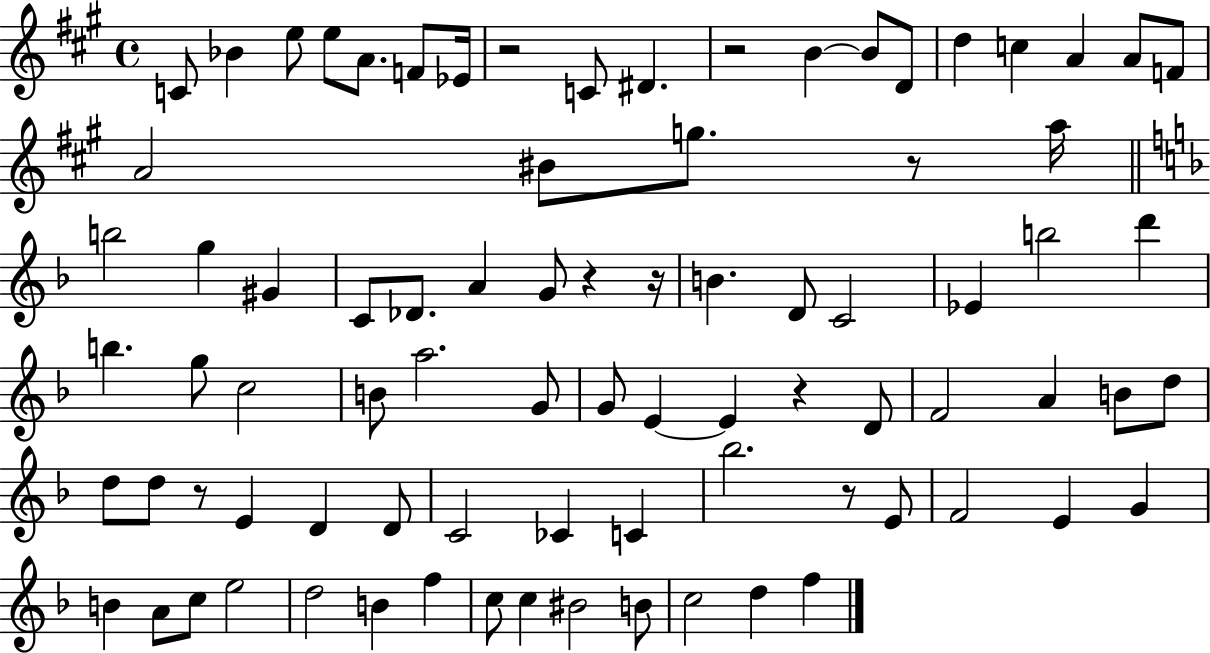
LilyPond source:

{
  \clef treble
  \time 4/4
  \defaultTimeSignature
  \key a \major
  c'8 bes'4 e''8 e''8 a'8. f'8 ees'16 | r2 c'8 dis'4. | r2 b'4~ b'8 d'8 | d''4 c''4 a'4 a'8 f'8 | \break a'2 bis'8 g''8. r8 a''16 | \bar "||" \break \key d \minor b''2 g''4 gis'4 | c'8 des'8. a'4 g'8 r4 r16 | b'4. d'8 c'2 | ees'4 b''2 d'''4 | \break b''4. g''8 c''2 | b'8 a''2. g'8 | g'8 e'4~ e'4 r4 d'8 | f'2 a'4 b'8 d''8 | \break d''8 d''8 r8 e'4 d'4 d'8 | c'2 ces'4 c'4 | bes''2. r8 e'8 | f'2 e'4 g'4 | \break b'4 a'8 c''8 e''2 | d''2 b'4 f''4 | c''8 c''4 bis'2 b'8 | c''2 d''4 f''4 | \break \bar "|."
}